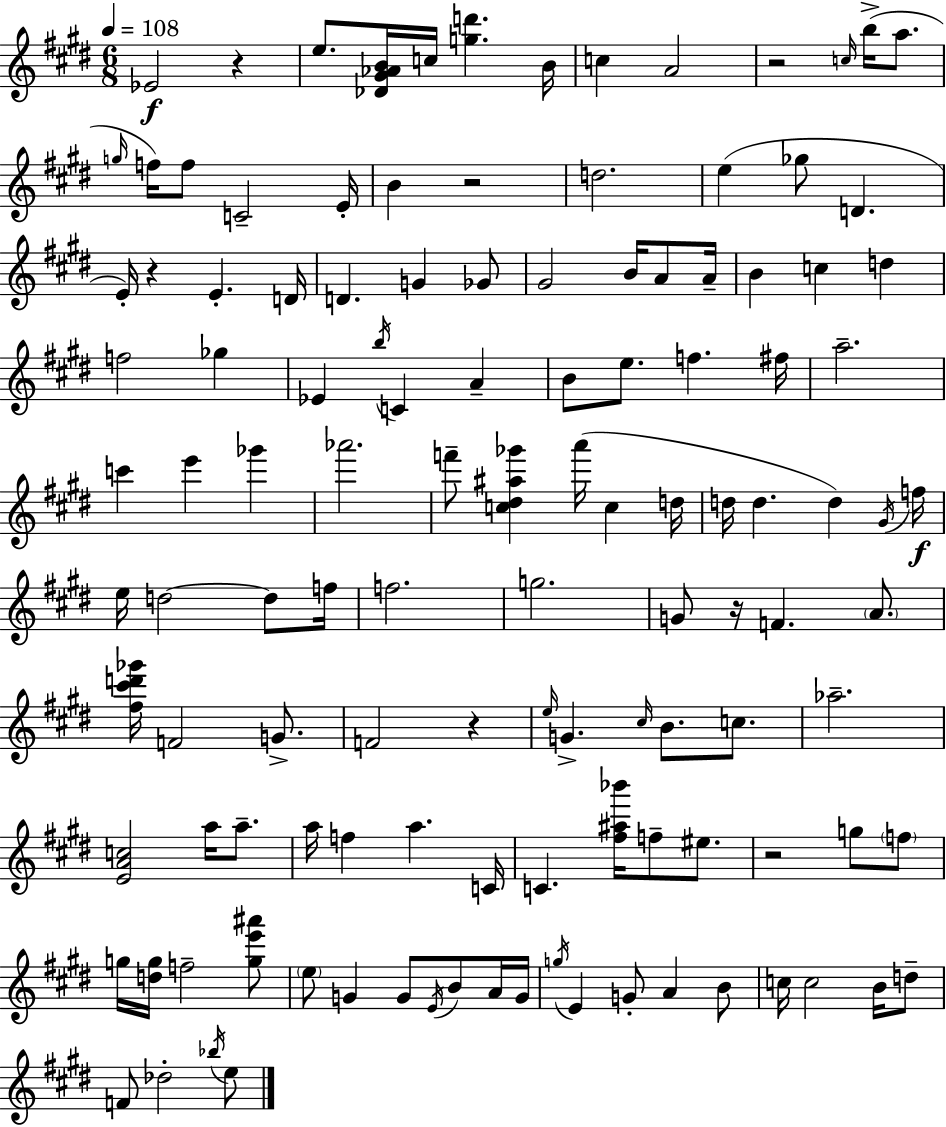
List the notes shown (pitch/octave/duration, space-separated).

Eb4/h R/q E5/e. [Db4,G#4,Ab4,B4]/s C5/s [G5,D6]/q. B4/s C5/q A4/h R/h {C5/s} B5/s A5/e. {G5/s} F5/s F5/e C4/h E4/s B4/q R/h D5/h. E5/q Gb5/e D4/q. E4/s R/q E4/q. D4/s D4/q. G4/q Gb4/e G#4/h B4/s A4/e A4/s B4/q C5/q D5/q F5/h Gb5/q Eb4/q {B5/s} C4/q A4/q B4/e E5/e. F5/q. F#5/s A5/h. C6/q E6/q Gb6/q Ab6/h. F6/e [C5,D#5,A#5,Gb6]/q A6/s C5/q D5/s D5/s D5/q. D5/q {G#4/s} F5/s E5/s D5/h D5/e F5/s F5/h. G5/h. G4/e R/s F4/q. A4/e. [F#5,C#6,D6,Gb6]/s F4/h G4/e. F4/h R/q {E5/s} G4/q. {C#5/s} B4/e. C5/e. Ab5/h. [E4,A4,C5]/h A5/s A5/e. A5/s F5/q A5/q. C4/s C4/q. [F#5,A#5,Bb6]/s F5/e E#5/e. R/h G5/e F5/e G5/s [D5,G5]/s F5/h [G5,E6,A#6]/e E5/e G4/q G4/e {E4/s} B4/e A4/s G4/s {G5/s} E4/q G4/e A4/q B4/e C5/s C5/h B4/s D5/e F4/e Db5/h {Bb5/s} E5/e